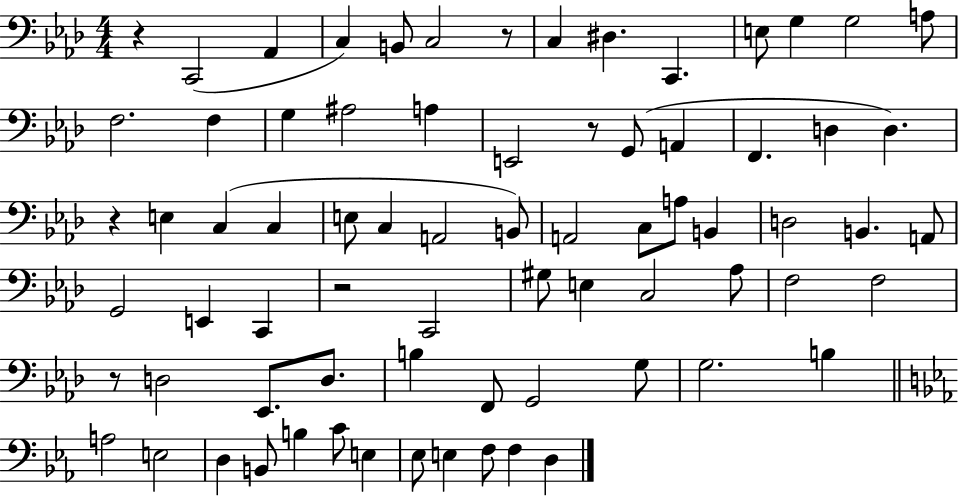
X:1
T:
M:4/4
L:1/8
K:Ab clef=bass
z2 (C,,4 A,,2 | C,2) =B,, C,4 z | C,2 ^D,3 C,,3 | =E, G,2 G,4 =A, |
F,6 F,2 | G,2 ^A,4 =A,2 | =E,,4 z (G,, =A,,2 | F,,3 =D,2 =D,3) |
z2 =E,2 (C,2 C,2 | =E, C,2 =A,,4 =B,,) | =A,,4 C, =A, =B,,2 | =D,4 =B,,3 =A,, |
G,,4 =E,,2 C,,2 | z4 C,,4 | ^G, =E,2 C,4 A, | F,4 F,4 |
z =D,4 E,,3/2 =D,3/2 | =B,2 F,, G,,4 G, | G,6 =B,2 ||
K:Eb clef=bass
=A,4 =E,4 | D,2 =B,, =B,2 C =E,2 | E, =E,2 F, F,2 D,2 |]